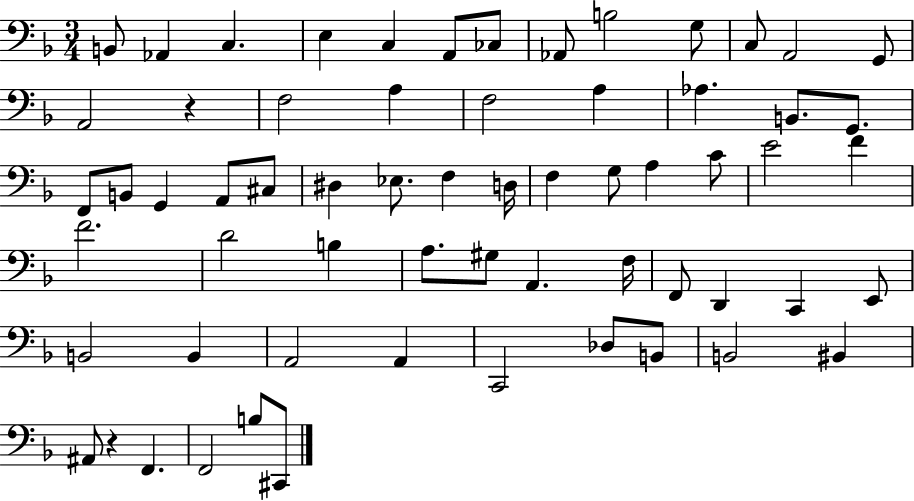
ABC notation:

X:1
T:
M:3/4
L:1/8
K:F clef=bass
=B,, _A,,2 C,3 | E,2 C,2 A,, _C, | _A,, =B,4 G, | C, A,,4 G,, |
A,,4 z2 | F,4 A,2 | F,4 A,2 | _A,3 =B,,3/2 G,,3/2 |
F,, =B,, G,,2 A,, ^C, | ^D,2 _E,3/2 F,2 =D,/2 | F,2 G, A,2 C | E4 F2 |
F6 | D4 =B,2 | A,3/2 ^G, A,,3 F,/2 | F,, D,,2 C,,2 E,, |
=B,,4 =B,,2 | A,,4 A,,2 | C,,4 _D, =B,, | =B,,4 ^B,,2 |
^A,, z2 F,,3 | F,,4 =B, ^C,, |]